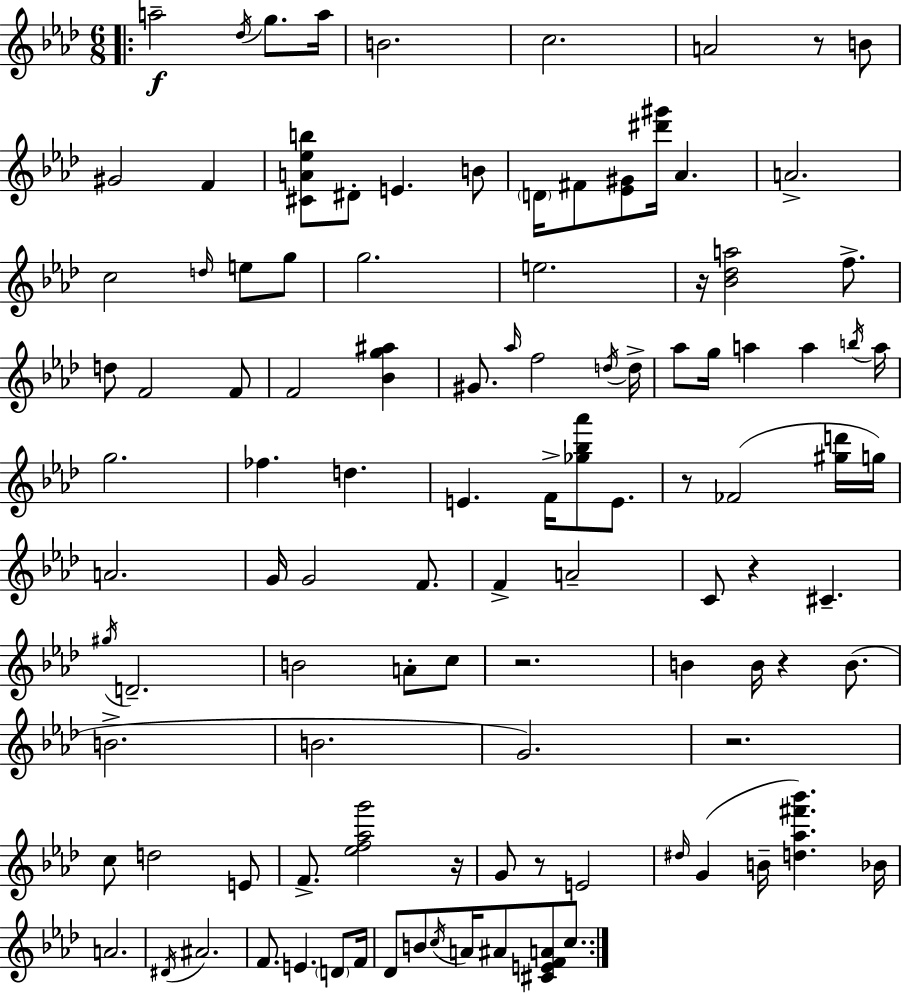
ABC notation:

X:1
T:
M:6/8
L:1/8
K:Fm
|: !f!!tenuto!=a4 {/d/2} g3/2 =a/2 | =B6 | c6 | =A4 z =B |
^G4 F2 | [^C=Ae=b] .^D =E3 =B | =D/2 ^F [E^G] [^d'^g']/2 A3 | !accent!=A6 |
c4 {=d/2} =e g | g6 | =e6 | z/2 [Bd=a]4 !accent!f3/2 |
=d F4 F | F4 [Bg^a]2 | ^G3/2 {a/2} f4 {/=d/2} !accent!=d/2 | a g/2 =a2 =a2 {/=b/2} =a/2 |
g6 | _f3 =d3 | =E3 !accent!F/2 [_gba'] =E3/2 | z (_F4 [^g=d']/2 =g/2) |
=A6 | G/2 G4 F3/2 | !accent!F2 !tenuto!=A4 | C z2 !tenuto!^C3 |
{/^g/2} !tenuto!=D6 | =B4 .=A c | z6 | =B2 =B/2 z2 (=B3/2 |
!accent!=B6 | =B6 | G6) | z6 |
c =d4 =E | !accent!F3/2 [efag']4 z/2 | G z =E4 | {^d/2} (G2 !tenuto!=B/2 [=da^f'_b']3) _B/2 |
=A6 | {/^D/2} ^A6 | F3/2 =E3 =D F/2 | D =B {/c/2} =A/2 ^A [^C=EF=A] =c3/2 :|